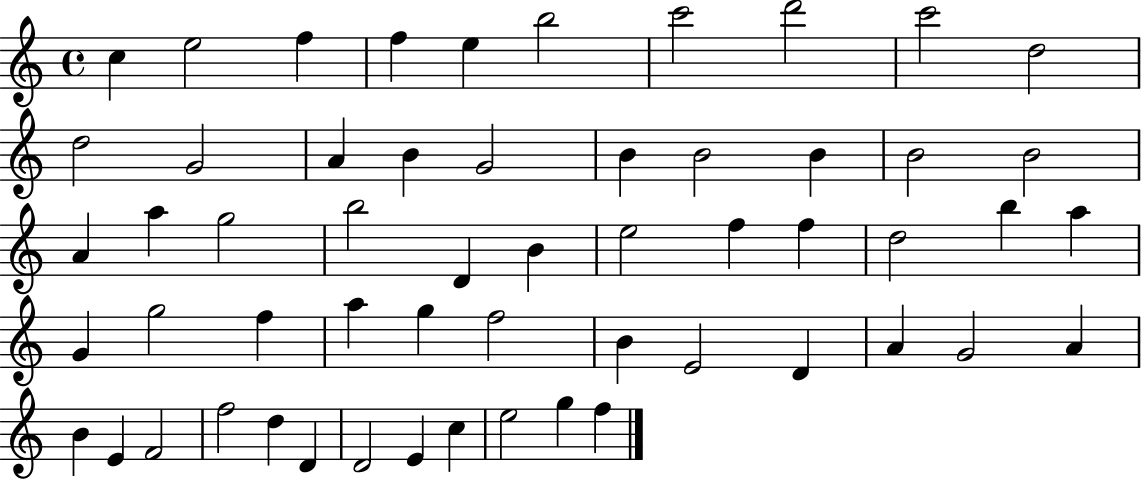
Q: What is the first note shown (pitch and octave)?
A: C5